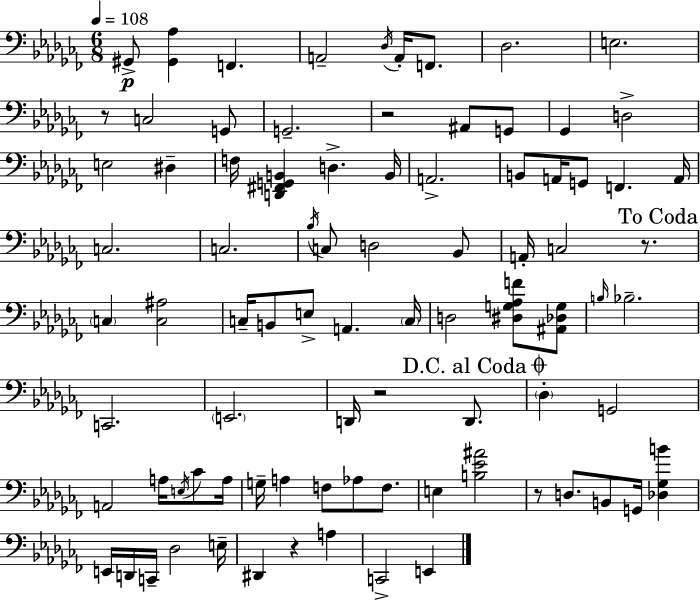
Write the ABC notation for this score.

X:1
T:
M:6/8
L:1/8
Q:1/4=108
K:Abm clef=bass
!p!!accent!^G,, [^G,,A,]2 =F,,3 | !tenuto!=A,,4 {/D,/2} .=A,,/2 =F,,3/2 | D,6 | =E,6 |
z =C,4 =G,, | !tenuto!=G,,6 | z4 ^A,, =G,, | G,,2 !accent!=D,4 |
=E,4 !tenuto!^D,2 | =F,/2 [=D,,^F,,=G,,=B,,]2 !accent!=D,3 =B,,/2 | !accent!=A,,6 | =B,, =A,,/2 =G,, =F,,3 =A,,/2 |
=C,6 | =C,6 | {/B,/2} =C, =D,4 B,, | .=A,,/2 =C,4 z3/2 "^To Coda"|
=C,2 [=C,^A,]4 | !tenuto!=C,/2 =B,, !accent!=E, =A,,3 =C,/2 | =D,4 [^D,=G,A,=F] [^A,,_D,=G,] | {=B,/2} !tenuto!_B,6 |
=C,,6 | =E,,6 | =D,,/2 z4 =D,,3/2 "^D.C. al Coda"| !coda!.D,2 =G,,4 |
=A,,4 =A,/2 {/=E,/2} C =A,/2 | !tenuto!=G,/2 =A,2 =F, _A, =F,3/2 | =E,2 [=B,_E^A]4 | z =D,3/2 =B,, =G,,/2 [_D,_G,=B]2 |
=E,,/2 =D,,/2 !tenuto!=C,,/2 _D,4 !tenuto!=E,/2 | ^D,,2 z2 =A,2 | !accent!=C,,4 =E,,2 |]